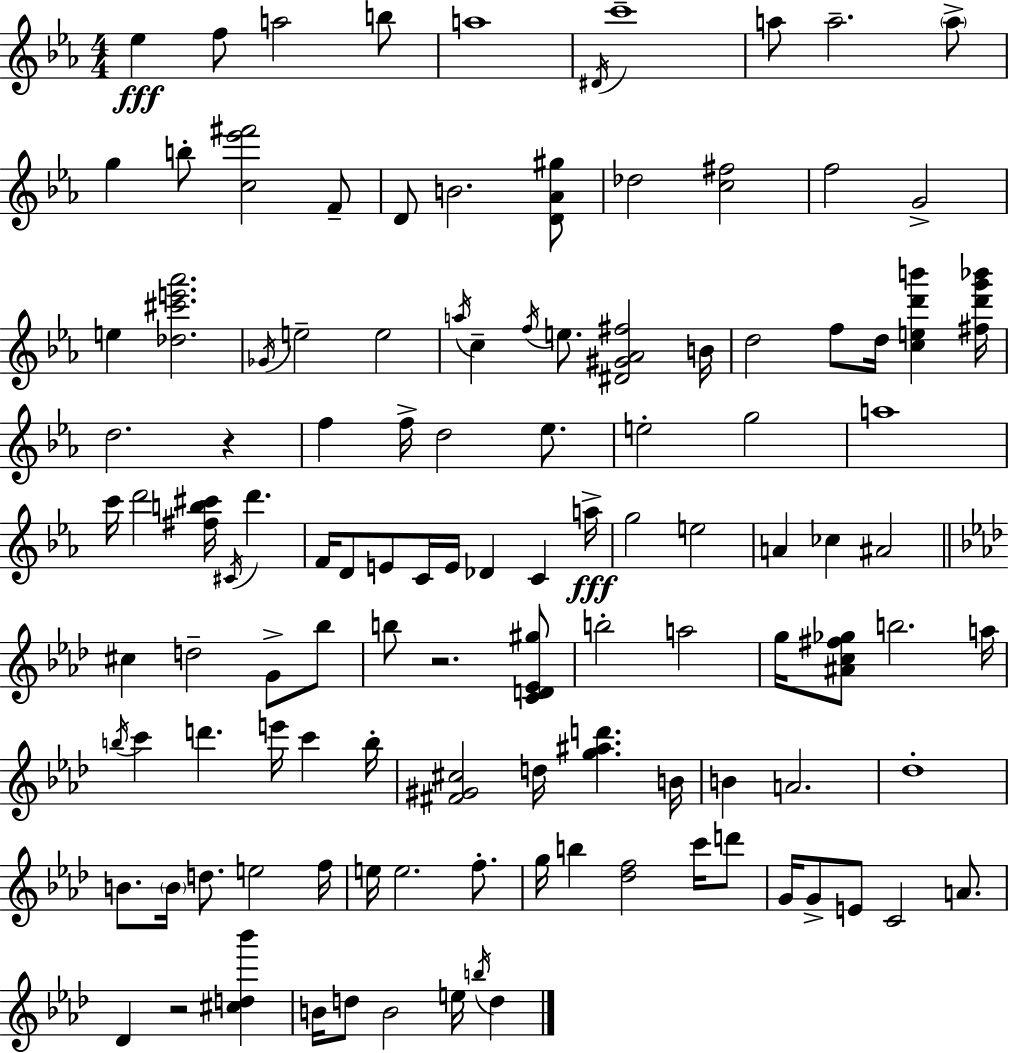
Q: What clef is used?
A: treble